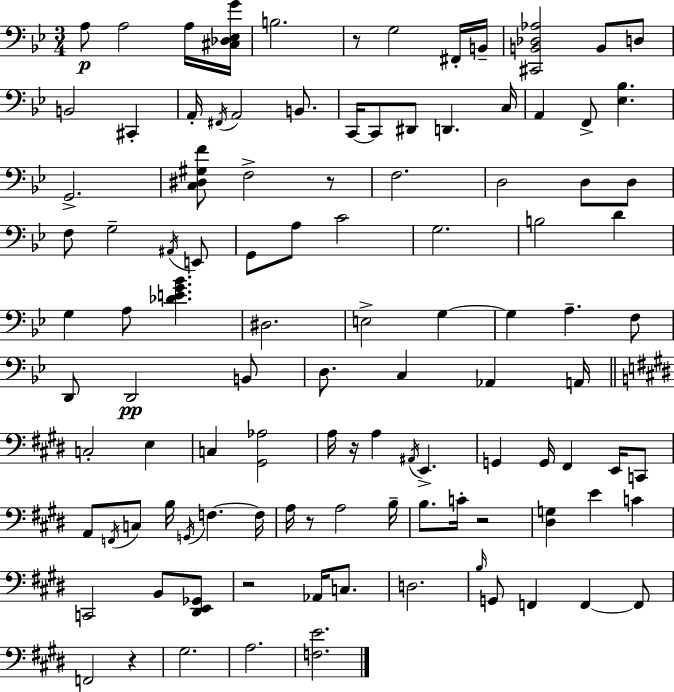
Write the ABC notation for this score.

X:1
T:
M:3/4
L:1/8
K:Bb clef=bass
!p!A, A,4 A,/2 [^C,_D,E,G]/2 | =B,6 | z G,4 .^F,,/2 !tenuto!=B,,/2 | [^C,,=B,,_D,_A,]4 =B,, =D, |
=B,,4 .^C,,2 | .A,,/2 {/^F,,/2} A,,4 =B,,3/2 | C,,/2- C,, ^D,, =D,,3 C,/2 | A,,2 !accent!F,, [E,B,]3 |
!accent!G,,6 | [C,^D,^G,F] !accent!F,4 z | F,6 | D,4 D, D, |
F, !tenuto!G,4 {/^A,,/2} =E,, | G,, A, C4 | G,6 | =B,4 D2 |
G,2 A, [_D=EGB]3 | ^D,6 | !accent!=E,4 G,2- | G,2 !tenuto!A,3 F, |
D,, !pp!D,,4 =B,, | D,3/2 C,2 _A,,2 =A,,/2 ||
K:E clef=bass
.=C,4 E,2 | =C,2 [G,,_A,]4 | A,/2 z/2 A,2 {/^A,,/2} !accent!E,,3 | =G,,2 =G,,/2 F,,2 E,,/2 =C,, |
A,, {/=F,,/2} =C, B,/2 {/=G,,/2} =F,3- =F,/2 | A,/2 z A,4 !tenuto!B,/2 | B,3/2 .=C/2 z4 | [D,=G,]2 E2 =C2 |
=C,,4 B,, [D,,E,,_G,,] | z4 _A,,/2 =C,3/2 | =D,6 | {B,/2} =G,, =F,,2 =F,,2- =F,, |
=F,,4 z2 | G,6 | A,6 | [=F,E]6 |]